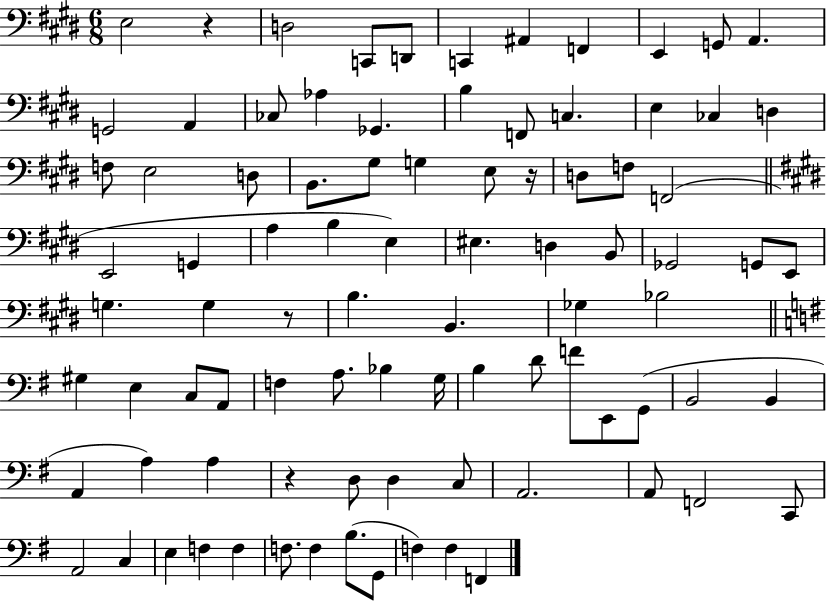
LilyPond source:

{
  \clef bass
  \numericTimeSignature
  \time 6/8
  \key e \major
  e2 r4 | d2 c,8 d,8 | c,4 ais,4 f,4 | e,4 g,8 a,4. | \break g,2 a,4 | ces8 aes4 ges,4. | b4 f,8 c4. | e4 ces4 d4 | \break f8 e2 d8 | b,8. gis8 g4 e8 r16 | d8 f8 f,2( | \bar "||" \break \key e \major e,2 g,4 | a4 b4 e4) | eis4. d4 b,8 | ges,2 g,8 e,8 | \break g4. g4 r8 | b4. b,4. | ges4 bes2 | \bar "||" \break \key g \major gis4 e4 c8 a,8 | f4 a8. bes4 g16 | b4 d'8 f'8 e,8 g,8( | b,2 b,4 | \break a,4 a4) a4 | r4 d8 d4 c8 | a,2. | a,8 f,2 c,8 | \break a,2 c4 | e4 f4 f4 | f8. f4 b8.( g,8 | f4) f4 f,4 | \break \bar "|."
}